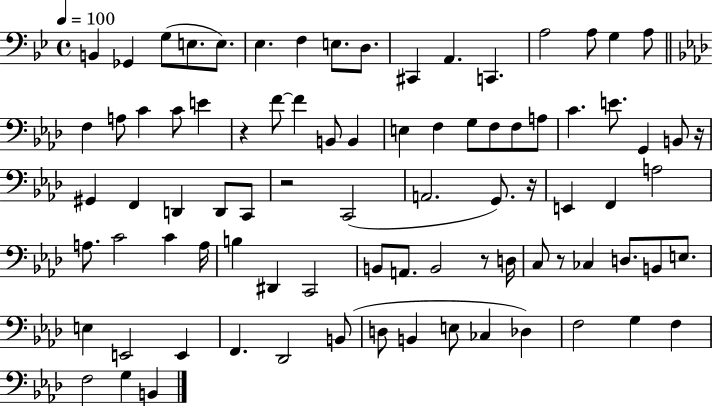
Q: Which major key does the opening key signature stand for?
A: Bb major